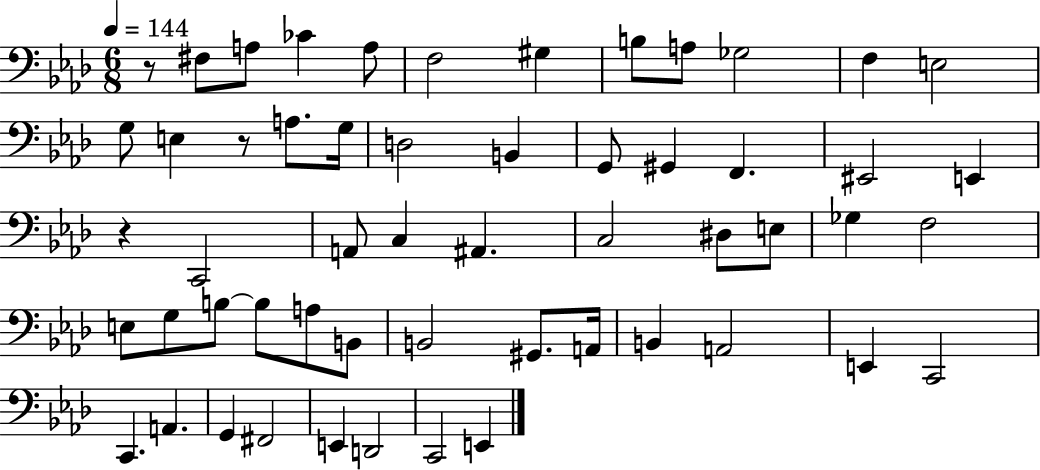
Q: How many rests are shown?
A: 3